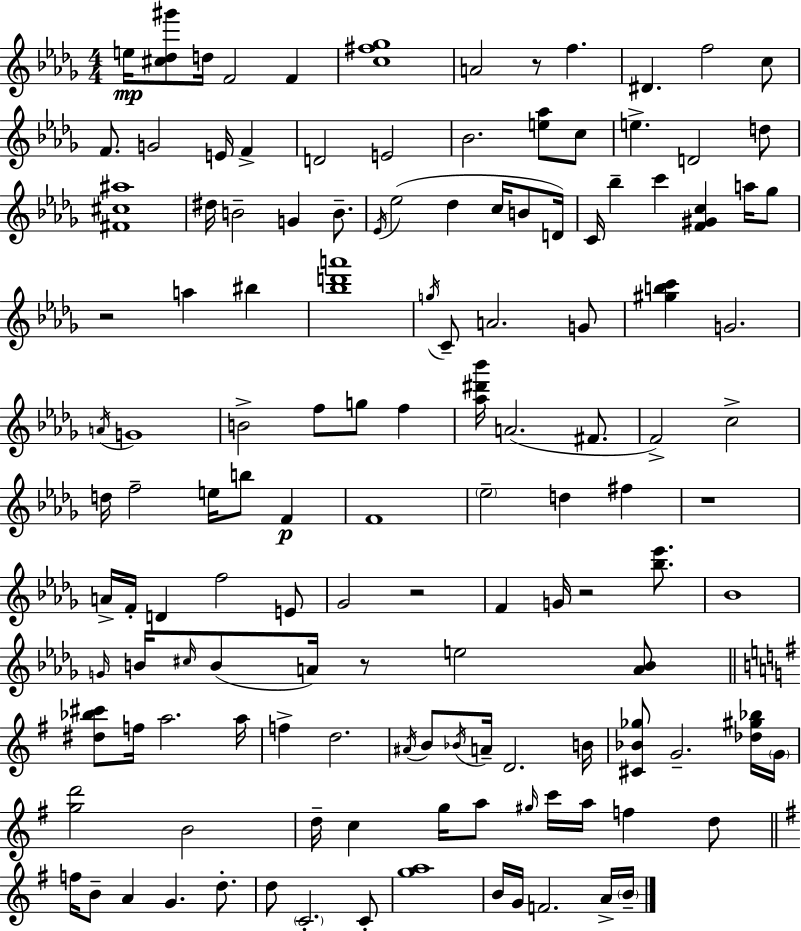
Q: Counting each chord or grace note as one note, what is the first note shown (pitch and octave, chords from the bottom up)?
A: E5